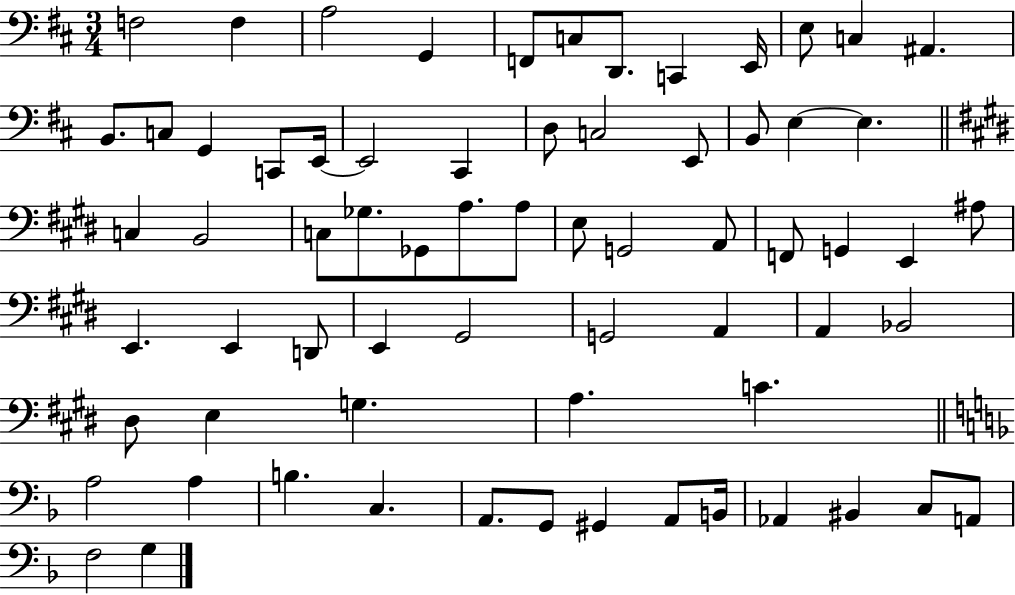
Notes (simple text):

F3/h F3/q A3/h G2/q F2/e C3/e D2/e. C2/q E2/s E3/e C3/q A#2/q. B2/e. C3/e G2/q C2/e E2/s E2/h C#2/q D3/e C3/h E2/e B2/e E3/q E3/q. C3/q B2/h C3/e Gb3/e. Gb2/e A3/e. A3/e E3/e G2/h A2/e F2/e G2/q E2/q A#3/e E2/q. E2/q D2/e E2/q G#2/h G2/h A2/q A2/q Bb2/h D#3/e E3/q G3/q. A3/q. C4/q. A3/h A3/q B3/q. C3/q. A2/e. G2/e G#2/q A2/e B2/s Ab2/q B#2/q C3/e A2/e F3/h G3/q